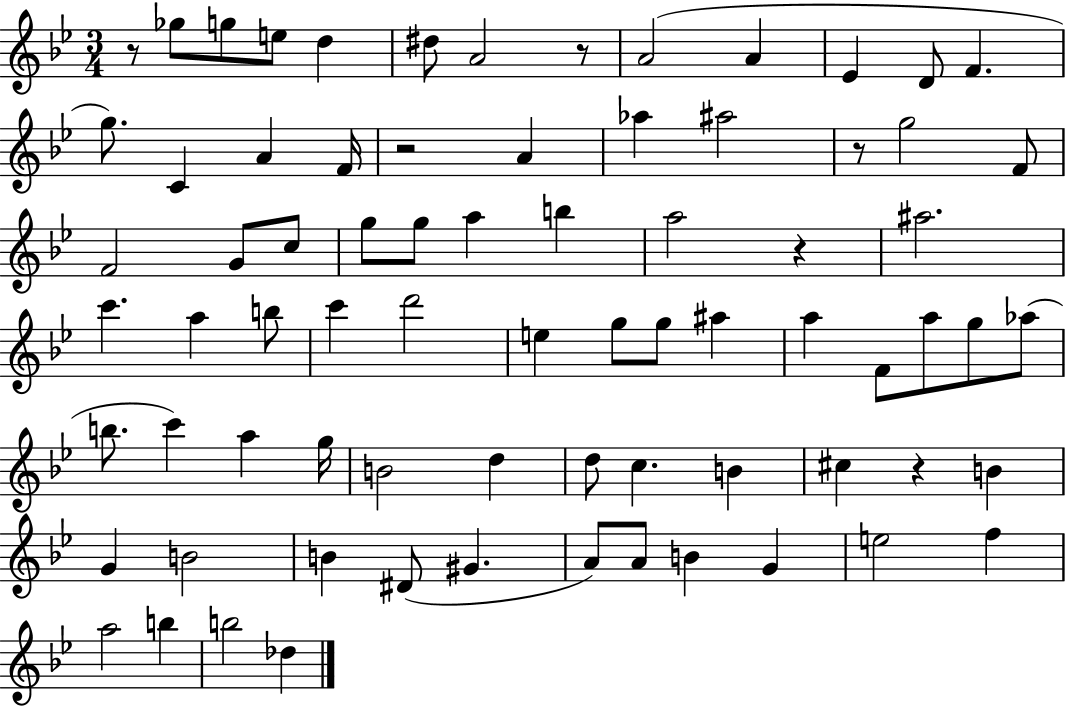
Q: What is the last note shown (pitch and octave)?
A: Db5